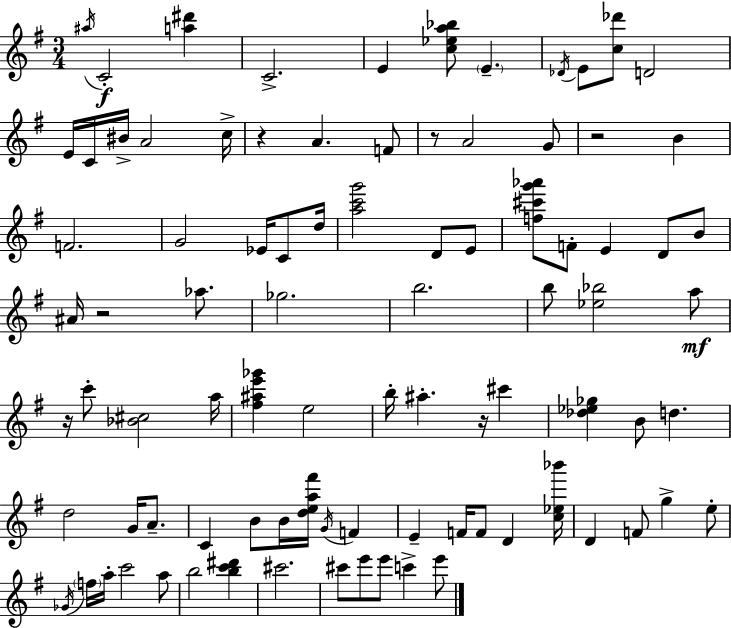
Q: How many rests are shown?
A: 6